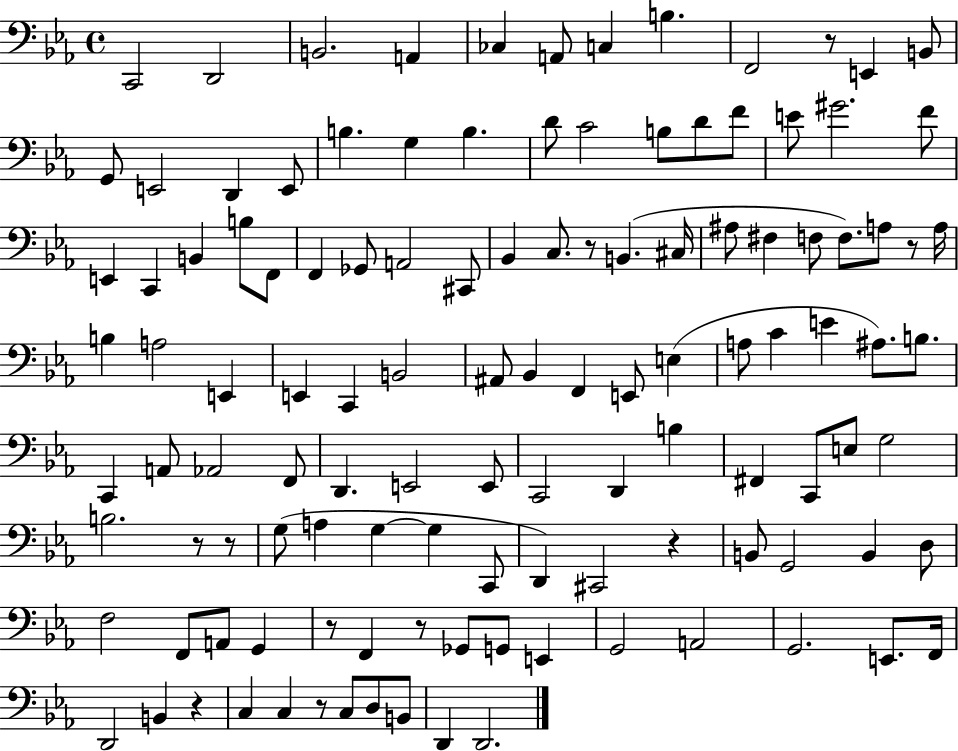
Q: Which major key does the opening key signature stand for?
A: Eb major